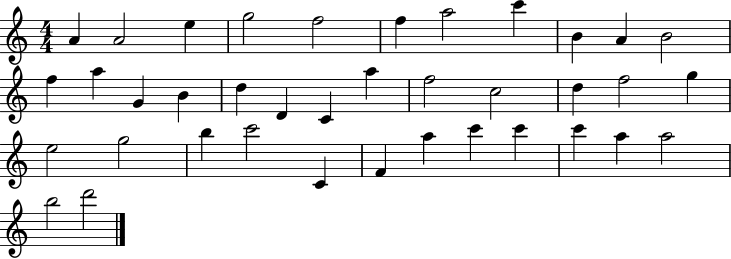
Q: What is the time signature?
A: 4/4